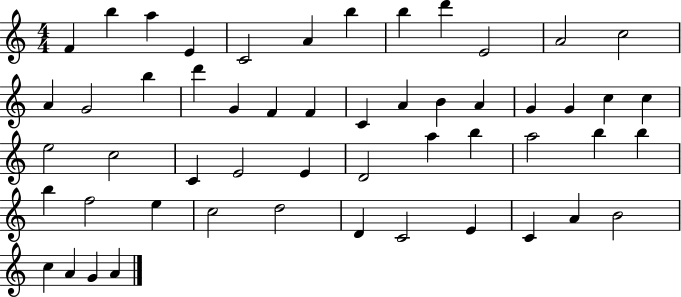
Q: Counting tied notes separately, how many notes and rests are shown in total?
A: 53